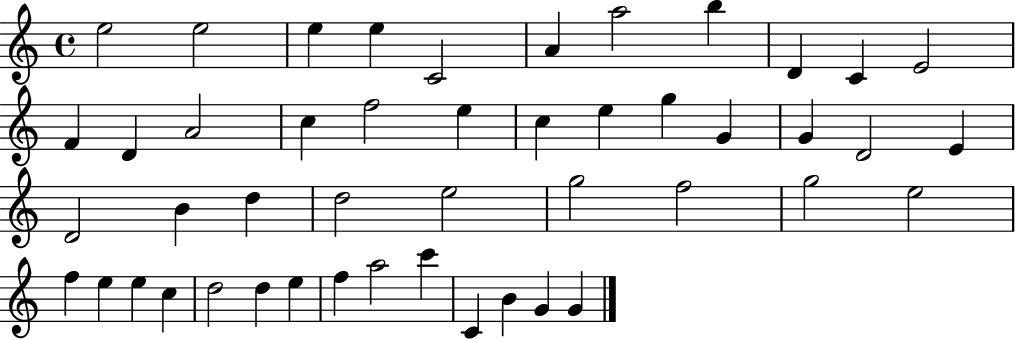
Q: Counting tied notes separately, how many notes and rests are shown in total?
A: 47